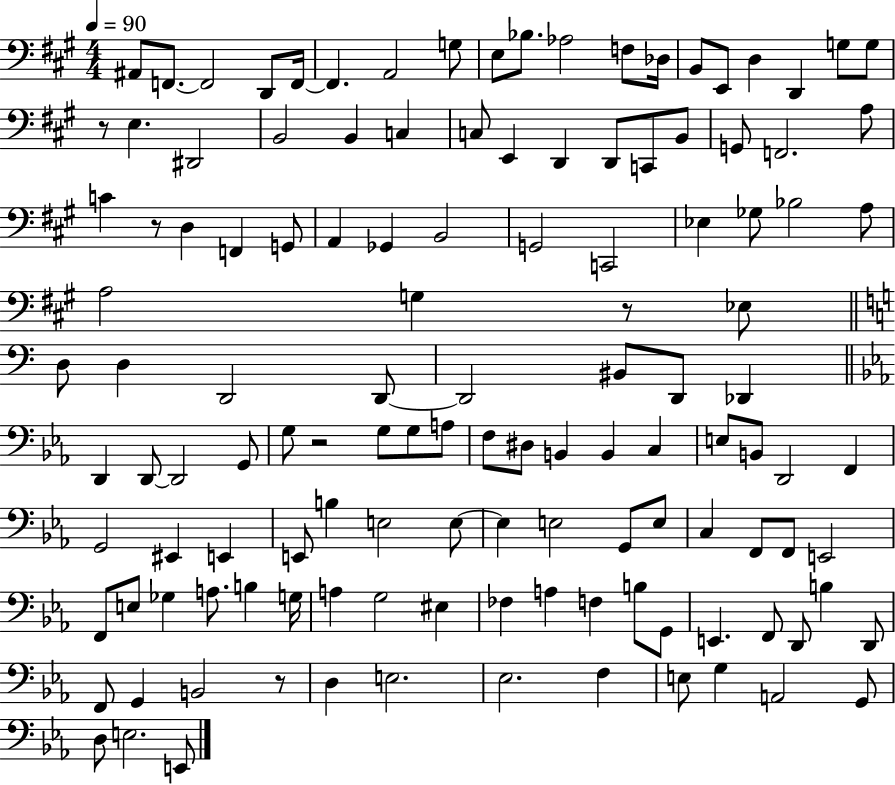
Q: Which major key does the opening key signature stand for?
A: A major